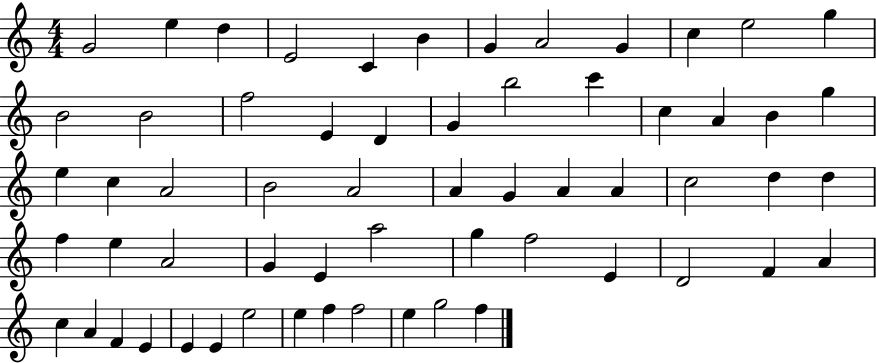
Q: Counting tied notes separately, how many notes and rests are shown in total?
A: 61